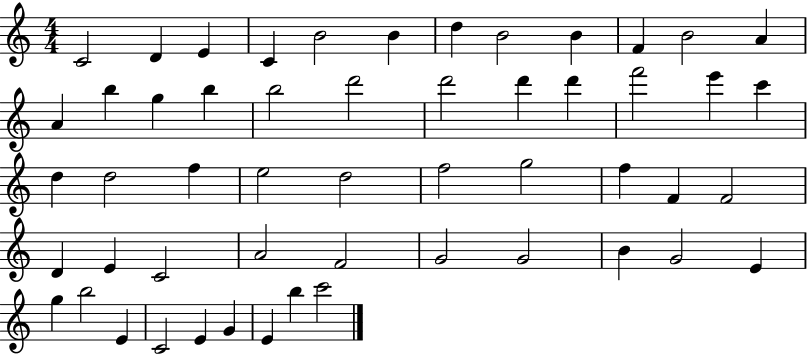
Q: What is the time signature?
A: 4/4